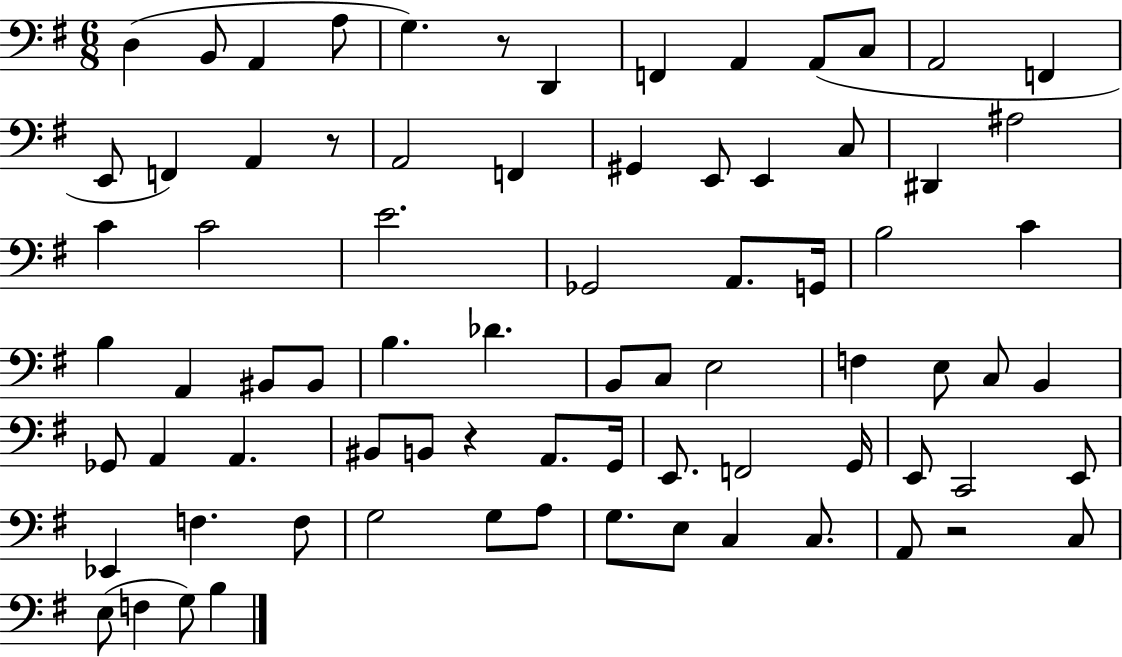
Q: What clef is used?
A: bass